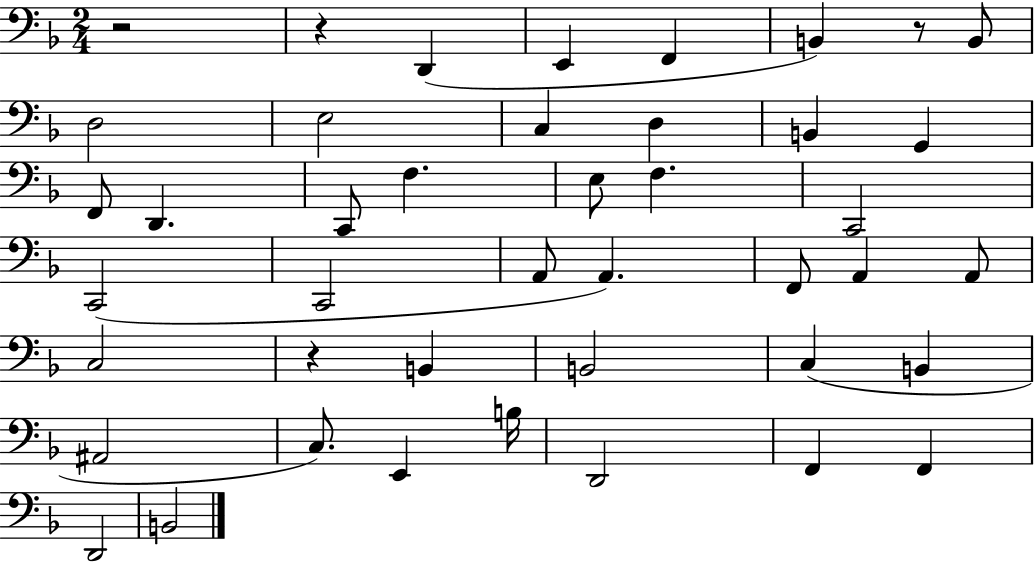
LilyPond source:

{
  \clef bass
  \numericTimeSignature
  \time 2/4
  \key f \major
  r2 | r4 d,4( | e,4 f,4 | b,4) r8 b,8 | \break d2 | e2 | c4 d4 | b,4 g,4 | \break f,8 d,4. | c,8 f4. | e8 f4. | c,2 | \break c,2( | c,2 | a,8 a,4.) | f,8 a,4 a,8 | \break c2 | r4 b,4 | b,2 | c4( b,4 | \break ais,2 | c8.) e,4 b16 | d,2 | f,4 f,4 | \break d,2 | b,2 | \bar "|."
}